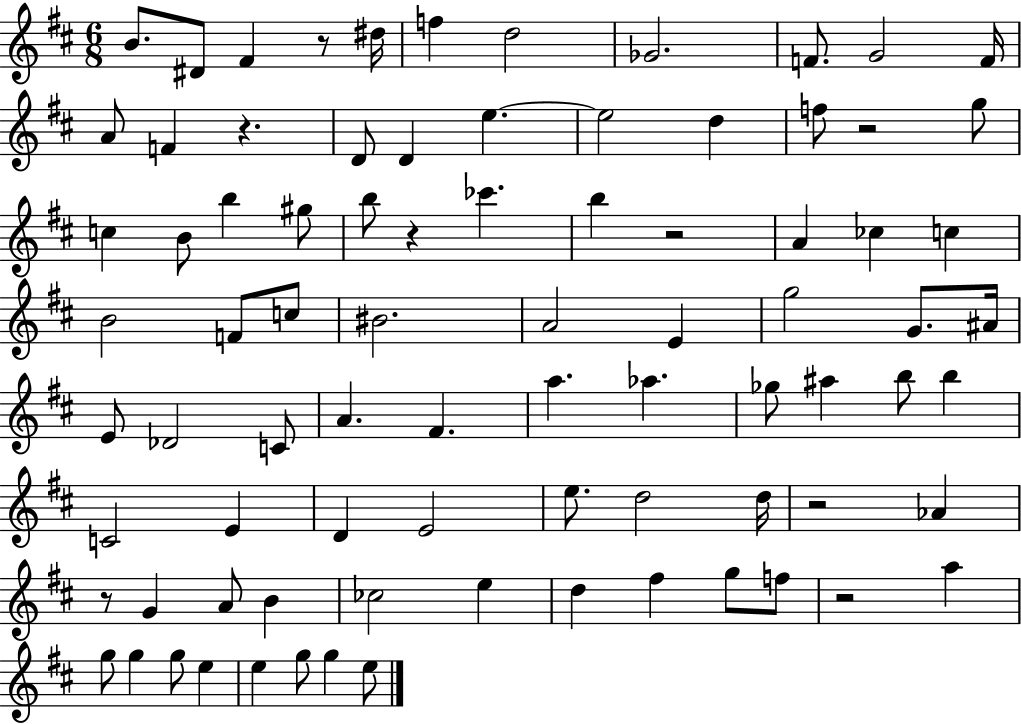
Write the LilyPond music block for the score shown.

{
  \clef treble
  \numericTimeSignature
  \time 6/8
  \key d \major
  b'8. dis'8 fis'4 r8 dis''16 | f''4 d''2 | ges'2. | f'8. g'2 f'16 | \break a'8 f'4 r4. | d'8 d'4 e''4.~ | e''2 d''4 | f''8 r2 g''8 | \break c''4 b'8 b''4 gis''8 | b''8 r4 ces'''4. | b''4 r2 | a'4 ces''4 c''4 | \break b'2 f'8 c''8 | bis'2. | a'2 e'4 | g''2 g'8. ais'16 | \break e'8 des'2 c'8 | a'4. fis'4. | a''4. aes''4. | ges''8 ais''4 b''8 b''4 | \break c'2 e'4 | d'4 e'2 | e''8. d''2 d''16 | r2 aes'4 | \break r8 g'4 a'8 b'4 | ces''2 e''4 | d''4 fis''4 g''8 f''8 | r2 a''4 | \break g''8 g''4 g''8 e''4 | e''4 g''8 g''4 e''8 | \bar "|."
}